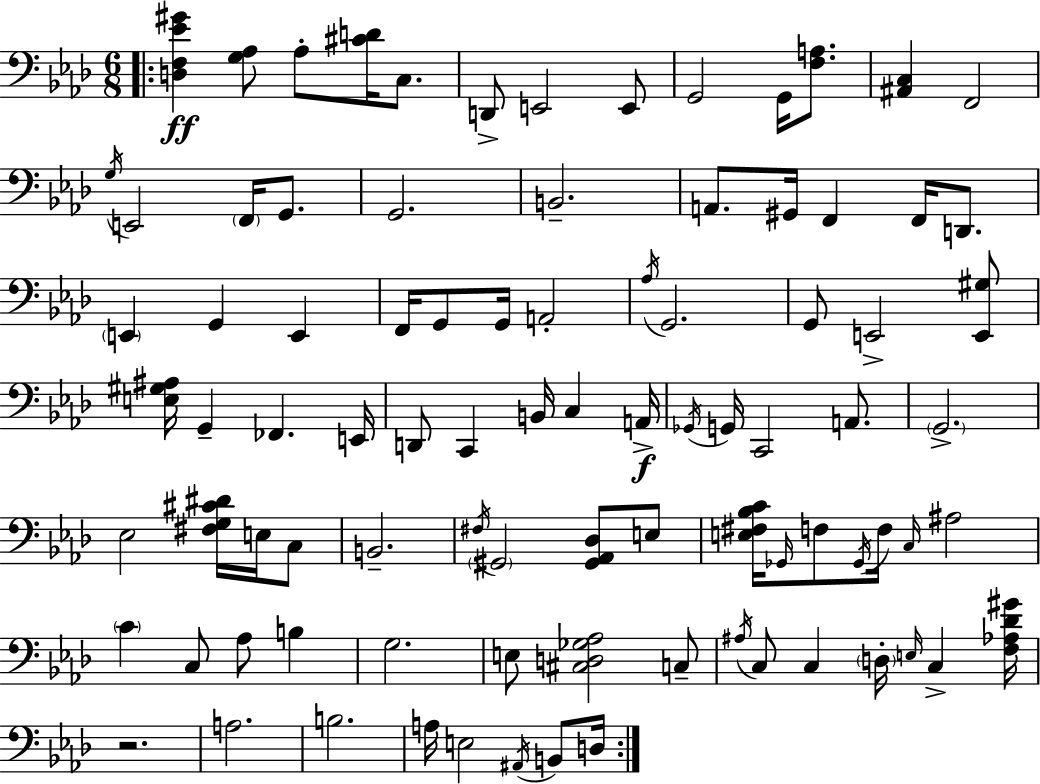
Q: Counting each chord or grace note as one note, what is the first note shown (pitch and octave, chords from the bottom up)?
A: [D3,F3,Eb4,G#4]